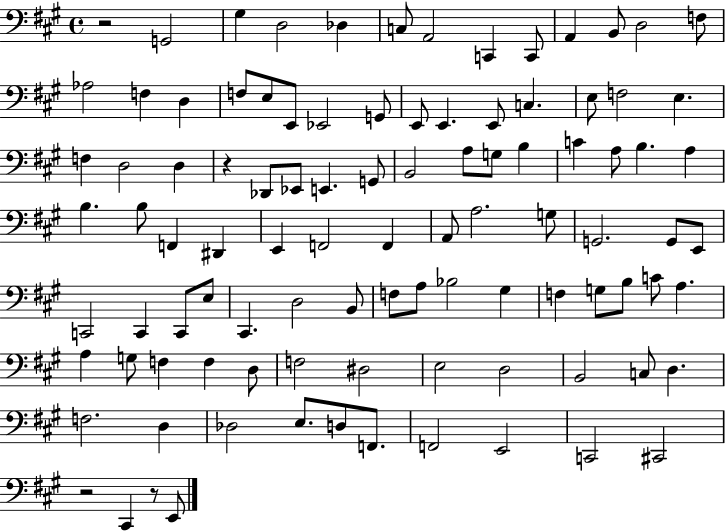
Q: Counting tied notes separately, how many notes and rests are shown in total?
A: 99